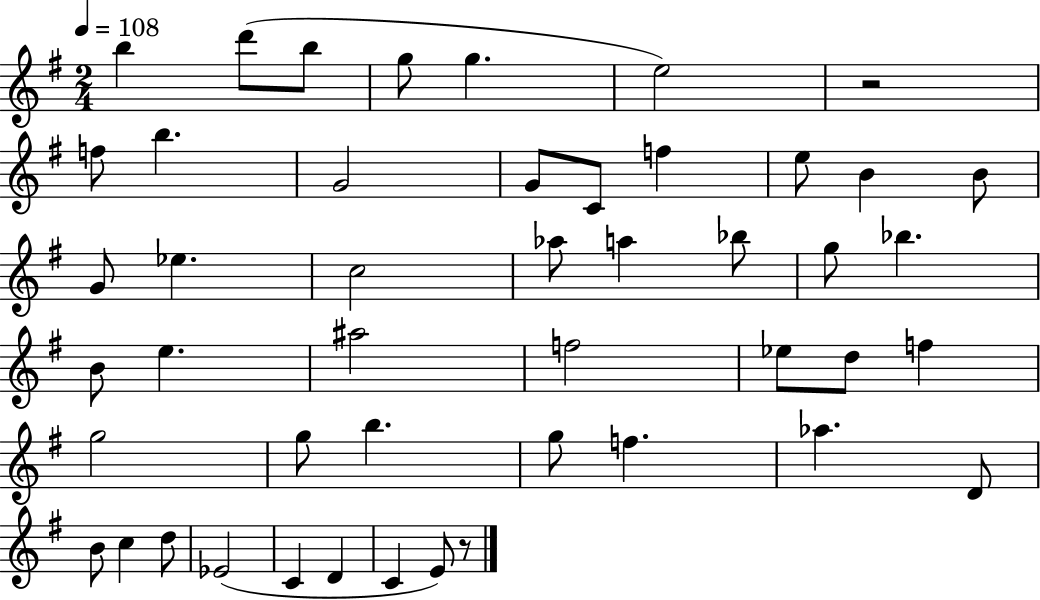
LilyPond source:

{
  \clef treble
  \numericTimeSignature
  \time 2/4
  \key g \major
  \tempo 4 = 108
  b''4 d'''8( b''8 | g''8 g''4. | e''2) | r2 | \break f''8 b''4. | g'2 | g'8 c'8 f''4 | e''8 b'4 b'8 | \break g'8 ees''4. | c''2 | aes''8 a''4 bes''8 | g''8 bes''4. | \break b'8 e''4. | ais''2 | f''2 | ees''8 d''8 f''4 | \break g''2 | g''8 b''4. | g''8 f''4. | aes''4. d'8 | \break b'8 c''4 d''8 | ees'2( | c'4 d'4 | c'4 e'8) r8 | \break \bar "|."
}